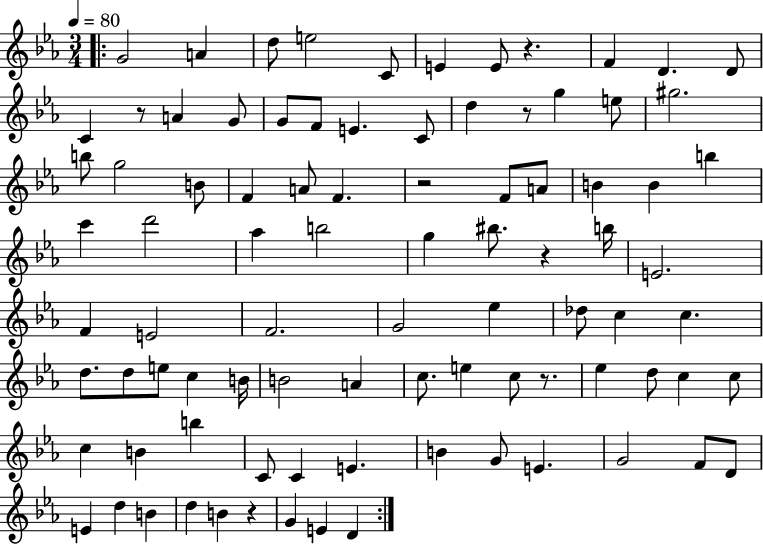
X:1
T:
M:3/4
L:1/8
Q:1/4=80
K:Eb
|: G4 =A2 | d =e4 C | =E2 =E z3 | F2 D3 D |
C2 z =A2 G | G F =E3 C | d2 z g2 =e | ^g6 |
=b g4 =B | F2 =A F3 | z4 F =A | =B2 =B2 =b2 |
c'2 d'4 | a2 =b4 | g2 ^b3/2 z2 =b/2 | =E6 |
F2 =E4 | F6 | G4 e2 | _d c2 c3 |
d3/2 d =e c2 =B/2 | =B4 =A2 | c3/2 =e2 c z3/2 | e2 d c2 c |
c2 =B2 =b2 | C C2 =E3 | =B2 G =E3 | G4 F D |
=E2 d2 =B2 | d2 =B2 z2 | G2 =E2 D2 :|